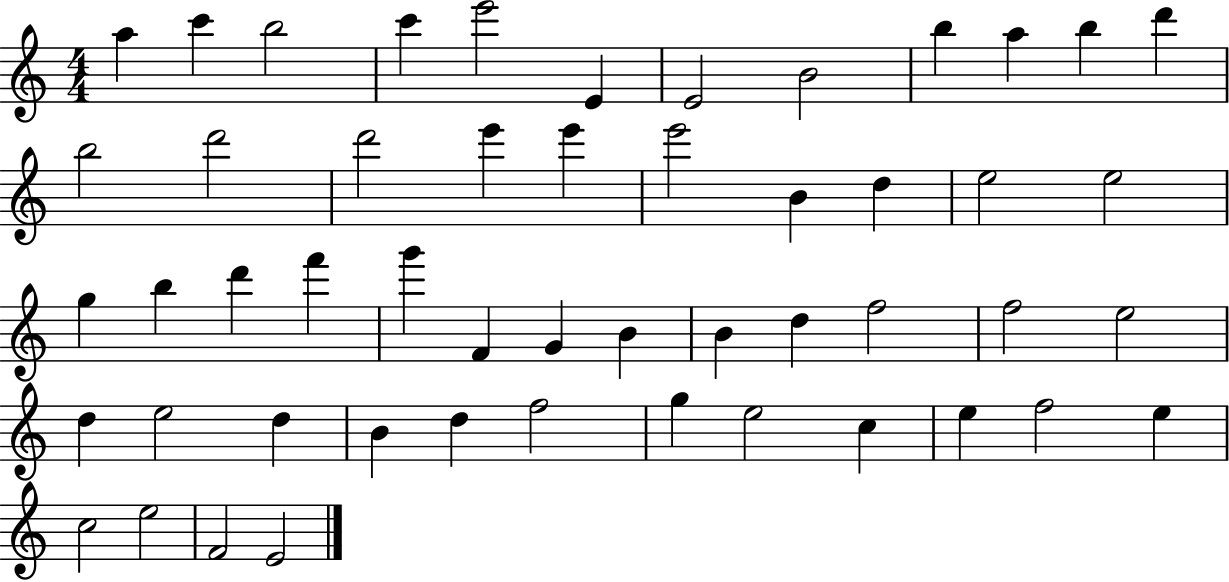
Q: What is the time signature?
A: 4/4